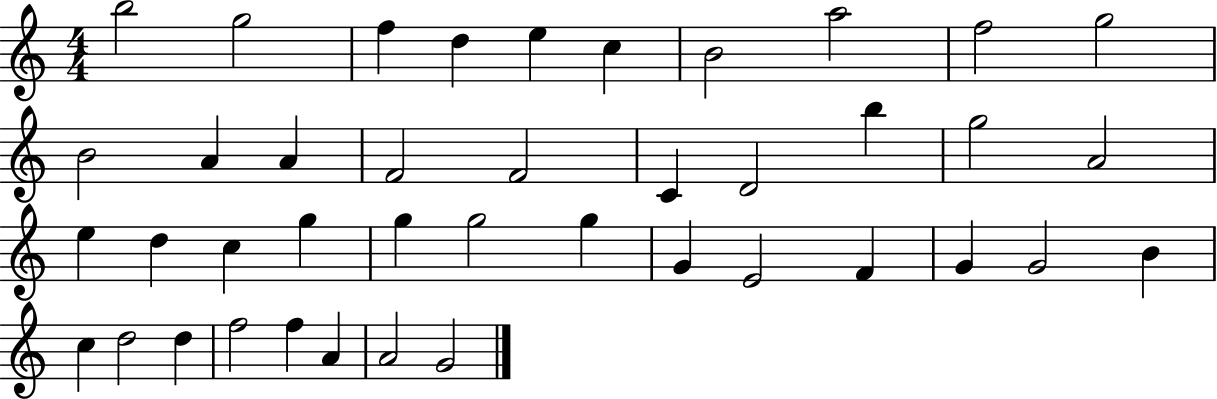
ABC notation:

X:1
T:
M:4/4
L:1/8
K:C
b4 g4 | f2 d2 e2 c2 | B4 a4 | f4 g4 |
B4 A2 A2 | F4 F4 | C2 D4 b2 | g4 A4 |
e2 d2 c2 g2 | g2 g4 g2 | G2 E4 F2 | G2 G4 B2 |
c2 d4 d2 | f4 f2 A2 | A4 G4 |]